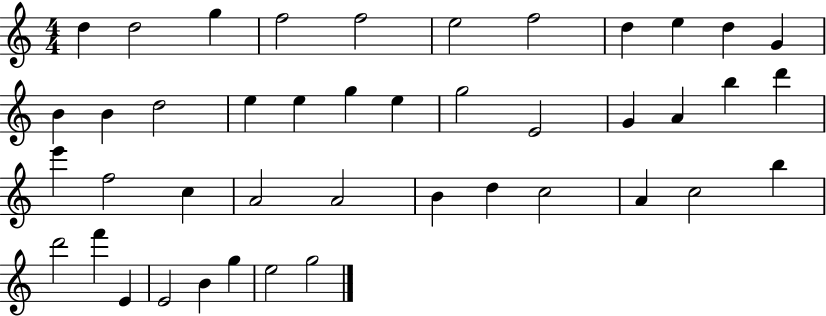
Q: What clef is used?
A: treble